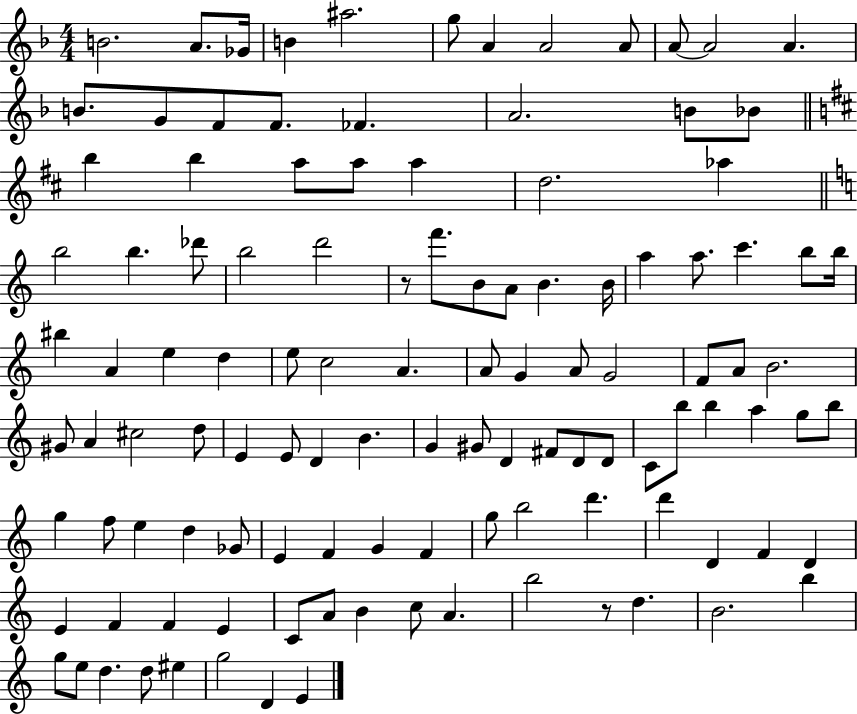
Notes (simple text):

B4/h. A4/e. Gb4/s B4/q A#5/h. G5/e A4/q A4/h A4/e A4/e A4/h A4/q. B4/e. G4/e F4/e F4/e. Fb4/q. A4/h. B4/e Bb4/e B5/q B5/q A5/e A5/e A5/q D5/h. Ab5/q B5/h B5/q. Db6/e B5/h D6/h R/e F6/e. B4/e A4/e B4/q. B4/s A5/q A5/e. C6/q. B5/e B5/s B#5/q A4/q E5/q D5/q E5/e C5/h A4/q. A4/e G4/q A4/e G4/h F4/e A4/e B4/h. G#4/e A4/q C#5/h D5/e E4/q E4/e D4/q B4/q. G4/q G#4/e D4/q F#4/e D4/e D4/e C4/e B5/e B5/q A5/q G5/e B5/e G5/q F5/e E5/q D5/q Gb4/e E4/q F4/q G4/q F4/q G5/e B5/h D6/q. D6/q D4/q F4/q D4/q E4/q F4/q F4/q E4/q C4/e A4/e B4/q C5/e A4/q. B5/h R/e D5/q. B4/h. B5/q G5/e E5/e D5/q. D5/e E#5/q G5/h D4/q E4/q